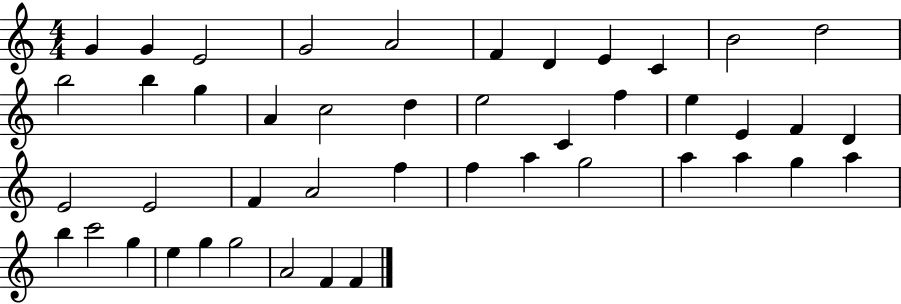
G4/q G4/q E4/h G4/h A4/h F4/q D4/q E4/q C4/q B4/h D5/h B5/h B5/q G5/q A4/q C5/h D5/q E5/h C4/q F5/q E5/q E4/q F4/q D4/q E4/h E4/h F4/q A4/h F5/q F5/q A5/q G5/h A5/q A5/q G5/q A5/q B5/q C6/h G5/q E5/q G5/q G5/h A4/h F4/q F4/q